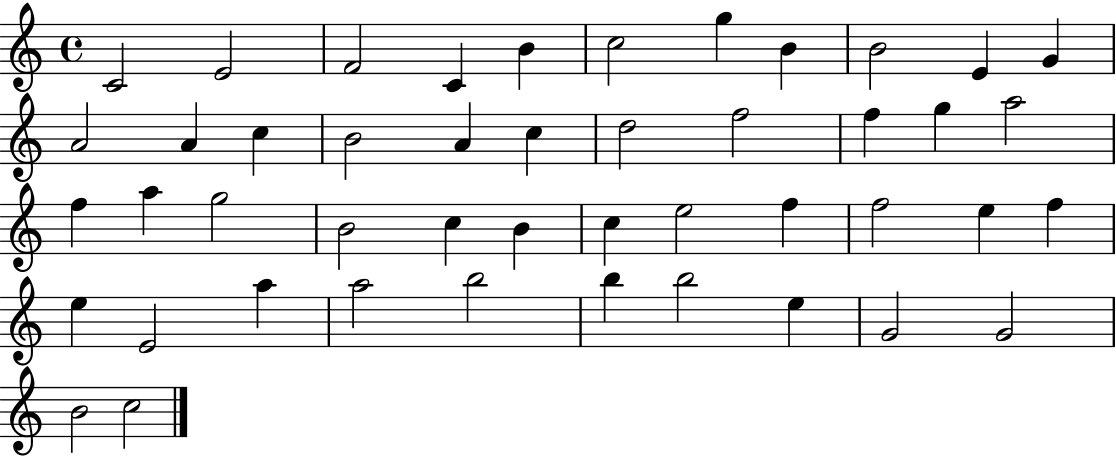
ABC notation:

X:1
T:
M:C
L:1/8
K:C
C4 E4 | F4 C2 B2 | c4 g2 B2 | B4 E2 G2 |
A4 A2 c2 | B4 A2 c2 | d4 f4 | f2 g2 a4 |
f2 a2 g4 | B4 c2 B2 | c2 e4 f2 | f4 e2 f2 |
e2 E4 a2 | a4 b4 | b2 b4 e2 | G4 G4 |
B4 c4 |]